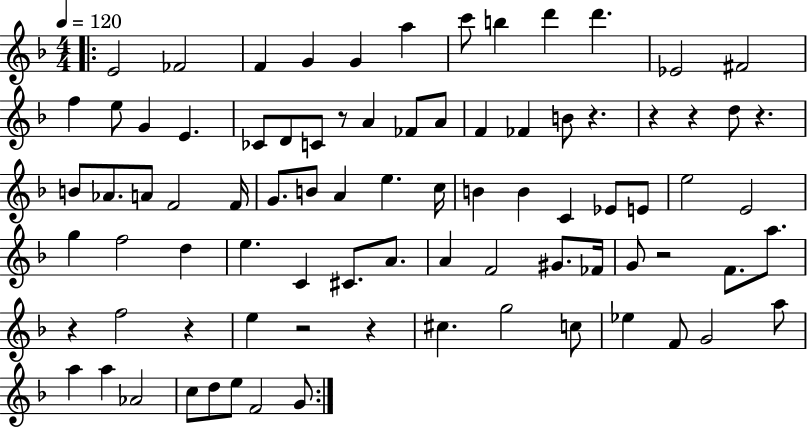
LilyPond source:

{
  \clef treble
  \numericTimeSignature
  \time 4/4
  \key f \major
  \tempo 4 = 120
  \repeat volta 2 { \bar ".|:" e'2 fes'2 | f'4 g'4 g'4 a''4 | c'''8 b''4 d'''4 d'''4. | ees'2 fis'2 | \break f''4 e''8 g'4 e'4. | ces'8 d'8 c'8 r8 a'4 fes'8 a'8 | f'4 fes'4 b'8 r4. | r4 r4 d''8 r4. | \break b'8 aes'8. a'8 f'2 f'16 | g'8. b'8 a'4 e''4. c''16 | b'4 b'4 c'4 ees'8 e'8 | e''2 e'2 | \break g''4 f''2 d''4 | e''4. c'4 cis'8. a'8. | a'4 f'2 gis'8. fes'16 | g'8 r2 f'8. a''8. | \break r4 f''2 r4 | e''4 r2 r4 | cis''4. g''2 c''8 | ees''4 f'8 g'2 a''8 | \break a''4 a''4 aes'2 | c''8 d''8 e''8 f'2 g'8 | }
}